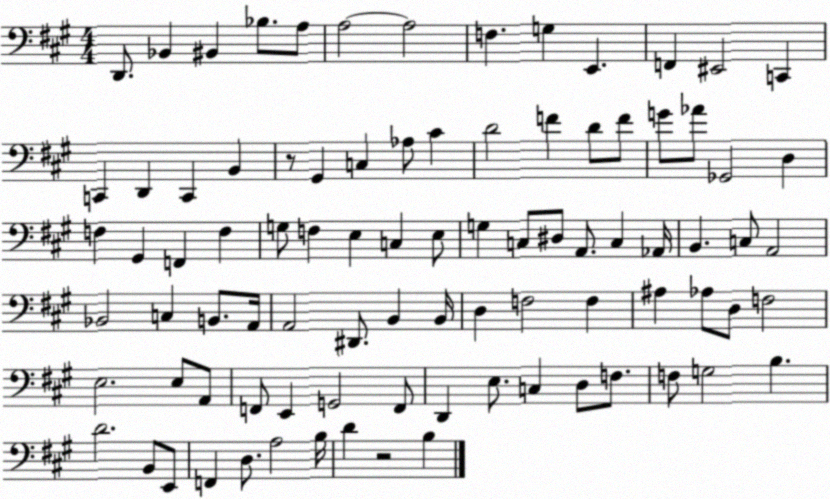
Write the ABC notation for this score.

X:1
T:
M:4/4
L:1/8
K:A clef=bass
D,,3/2 _B,,2 ^B,,2 _B,3/2 A, | A,4- A,4 | =F,3 =G,2 E,,3 | =F,,2 ^E,,4 =C,,2 |
=C,,2 D,,2 =C,,2 B,,2 | z G,,2 =C,2 _A, ^C2 | D4 =F2 D =F | =G _A _G,,4 D,2 |
=F,2 G,,2 =F,,2 =F,2 | =G, =F,2 E,2 =C,2 E, | =G,2 =C, ^D, A,,3/2 =C,2 _A,,/2 | B,,3 =C, A,,4 |
_B,,4 =C,2 =B,,3/2 A,,/2 | A,,4 ^D,,3/2 B,,2 B,,/2 | D,2 =F,4 =F,2 | ^A,2 _A, D, =F,4 |
E,6 E, A,, | =F,, E,,2 =G,,4 =F,, | D,,2 E,3/2 =C,2 D, =F,3/2 | =F, =G,4 B,3 |
D6 B,, E,, | =F,,2 D,3/2 A,4 B,/2 | D2 z4 B,2 |]